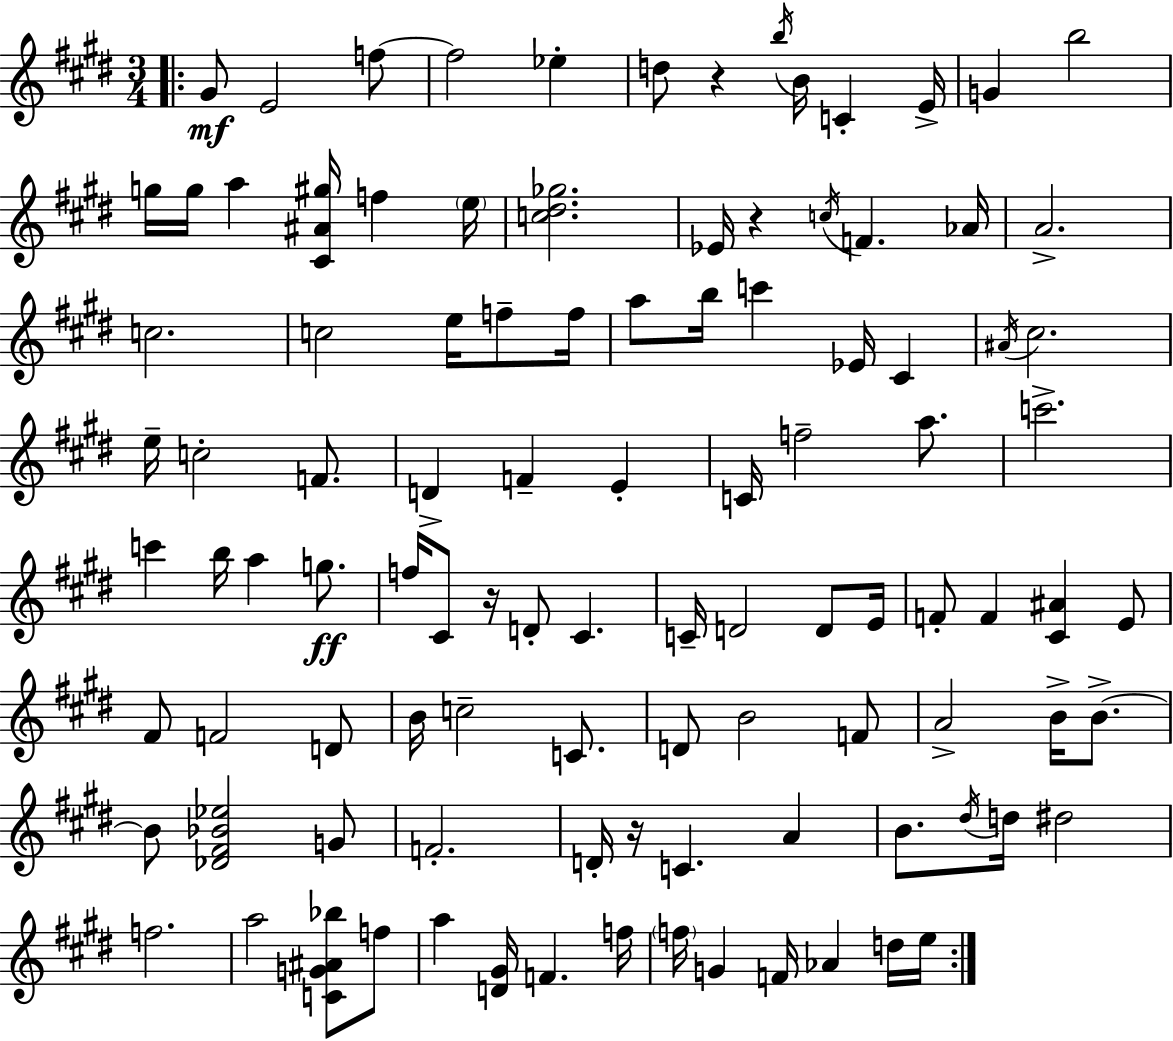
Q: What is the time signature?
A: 3/4